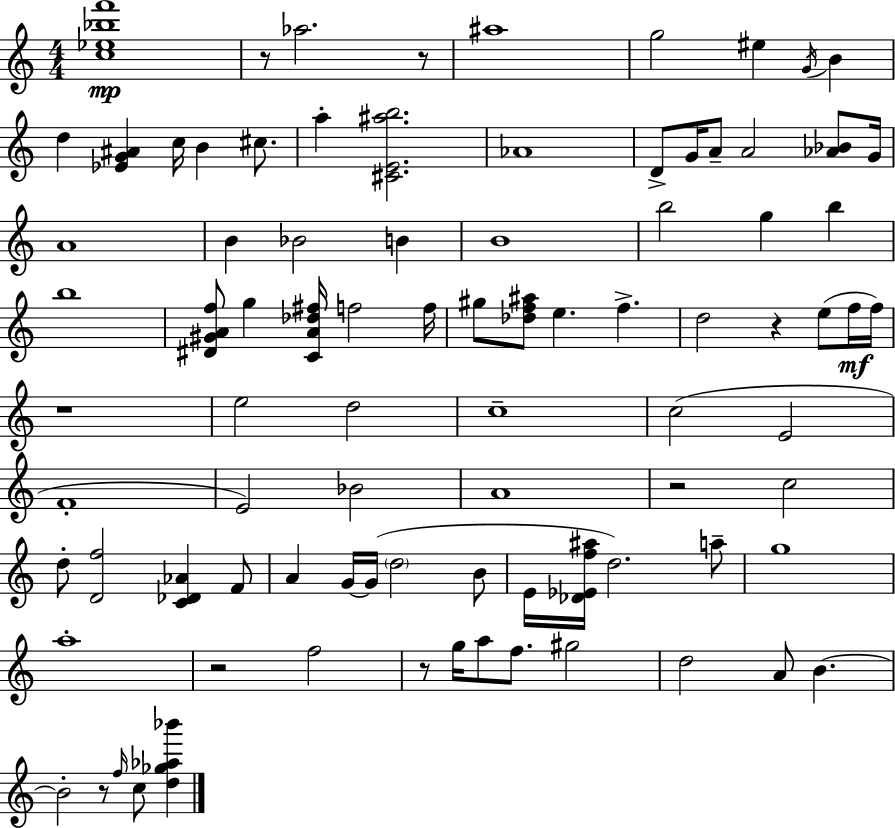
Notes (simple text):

[C5,Eb5,Bb5,F6]/w R/e Ab5/h. R/e A#5/w G5/h E#5/q {G4/s} B4/q D5/q [Eb4,G4,A#4]/q C5/s B4/q C#5/e. A5/q [C#4,E4,A#5,B5]/h. Ab4/w D4/e G4/s A4/e A4/h [Ab4,Bb4]/e G4/s A4/w B4/q Bb4/h B4/q B4/w B5/h G5/q B5/q B5/w [D#4,G#4,A4,F5]/e G5/q [C4,A4,Db5,F#5]/s F5/h F5/s G#5/e [Db5,F5,A#5]/e E5/q. F5/q. D5/h R/q E5/e F5/s F5/s R/w E5/h D5/h C5/w C5/h E4/h F4/w E4/h Bb4/h A4/w R/h C5/h D5/e [D4,F5]/h [C4,Db4,Ab4]/q F4/e A4/q G4/s G4/s D5/h B4/e E4/s [Db4,Eb4,F5,A#5]/s D5/h. A5/e G5/w A5/w R/h F5/h R/e G5/s A5/e F5/e. G#5/h D5/h A4/e B4/q. B4/h R/e {F5/s} C5/e [D5,Gb5,Ab5,Bb6]/q